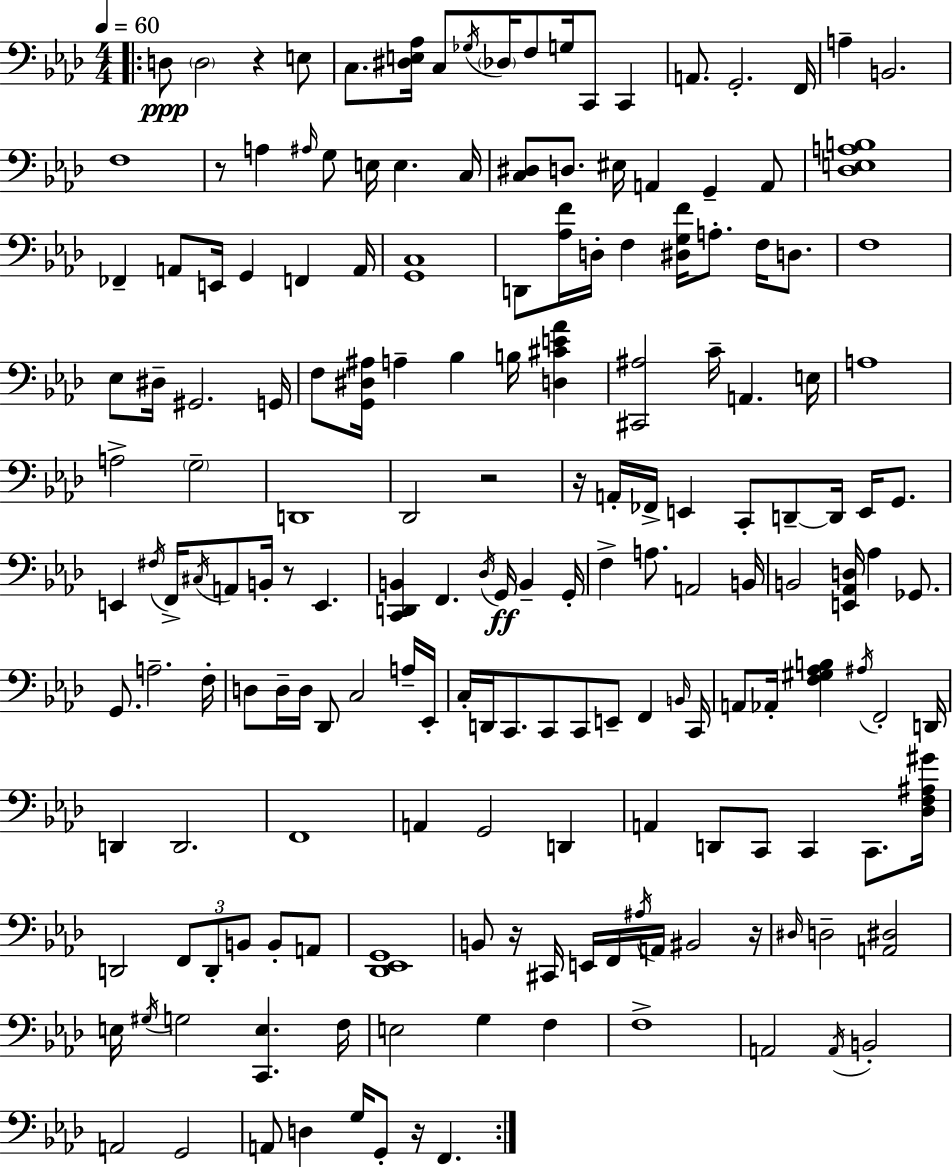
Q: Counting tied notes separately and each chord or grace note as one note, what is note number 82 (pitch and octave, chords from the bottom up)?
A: [C2,D2,B2]